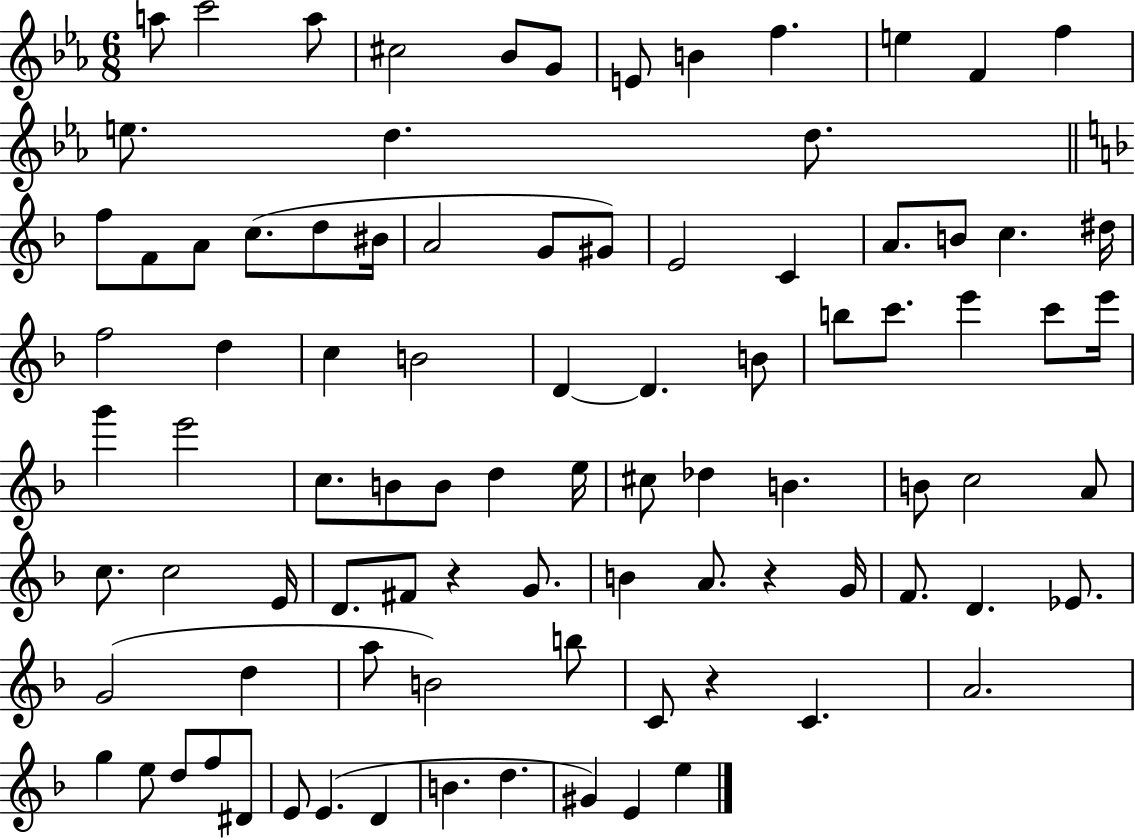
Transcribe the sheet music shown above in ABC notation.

X:1
T:
M:6/8
L:1/8
K:Eb
=a c'4 =a | ^c4 B G | =E =B2 f3 | =e2 F2 f2 |
=e3/2 d3 d3/2 ||
K:Dm
f F A (c3/2 d ^B/2 | A4 G ^G) | E4 C2 | A3/2 =B c3 ^d/2 |
f4 d2 | c2 =B4 | D2- D3 =B | =b c'3/2 e'2 c' e'/2 |
g'2 e'4 | c3/2 =B =B d2 e/2 | ^c _d2 =B3 | =B c4 A |
c3/2 c4 E/2 | D3/2 ^F z2 G3/2 | =B2 A3/2 z2 G/2 | F3/2 D3 _E3/2 |
(G4 d2 | a =B4) =b | C z2 C3 | A6 |
g2 e d f ^D | E (E3 D2 | =B3 d3 | ^G2) E2 e2 |]